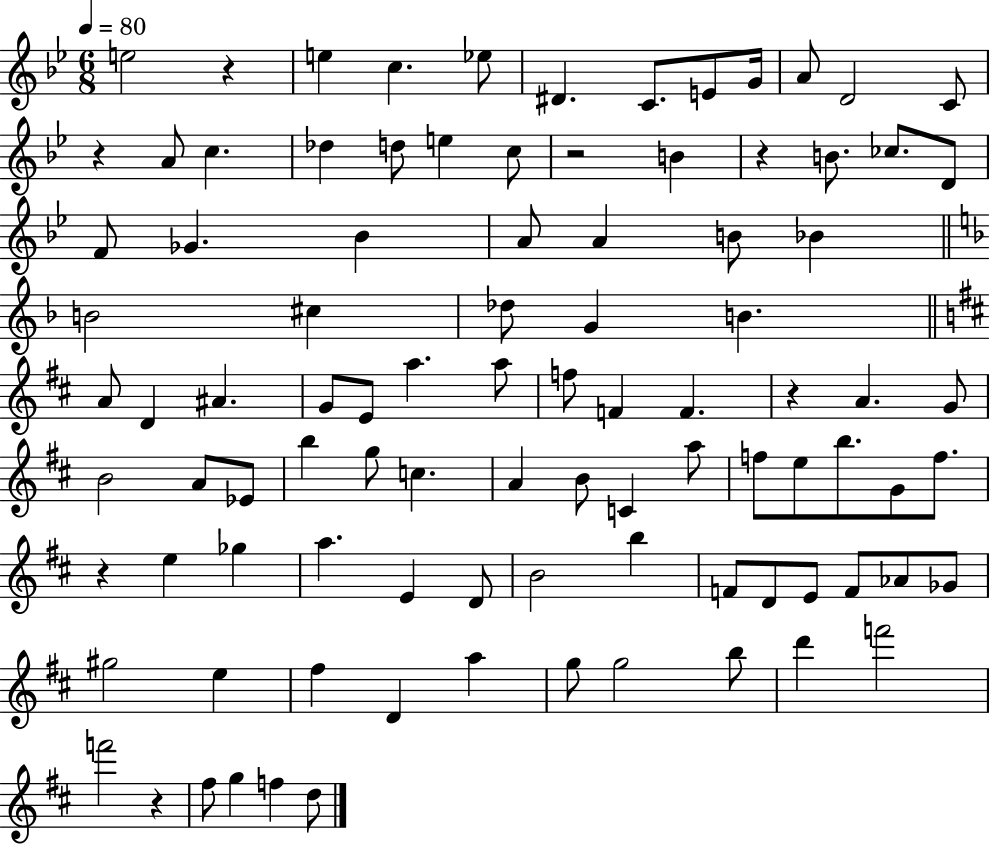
E5/h R/q E5/q C5/q. Eb5/e D#4/q. C4/e. E4/e G4/s A4/e D4/h C4/e R/q A4/e C5/q. Db5/q D5/e E5/q C5/e R/h B4/q R/q B4/e. Cb5/e. D4/e F4/e Gb4/q. Bb4/q A4/e A4/q B4/e Bb4/q B4/h C#5/q Db5/e G4/q B4/q. A4/e D4/q A#4/q. G4/e E4/e A5/q. A5/e F5/e F4/q F4/q. R/q A4/q. G4/e B4/h A4/e Eb4/e B5/q G5/e C5/q. A4/q B4/e C4/q A5/e F5/e E5/e B5/e. G4/e F5/e. R/q E5/q Gb5/q A5/q. E4/q D4/e B4/h B5/q F4/e D4/e E4/e F4/e Ab4/e Gb4/e G#5/h E5/q F#5/q D4/q A5/q G5/e G5/h B5/e D6/q F6/h F6/h R/q F#5/e G5/q F5/q D5/e